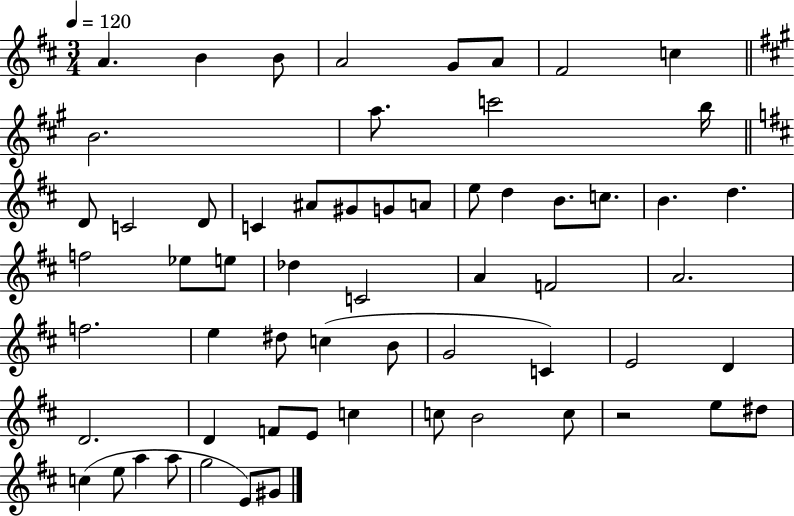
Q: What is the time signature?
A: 3/4